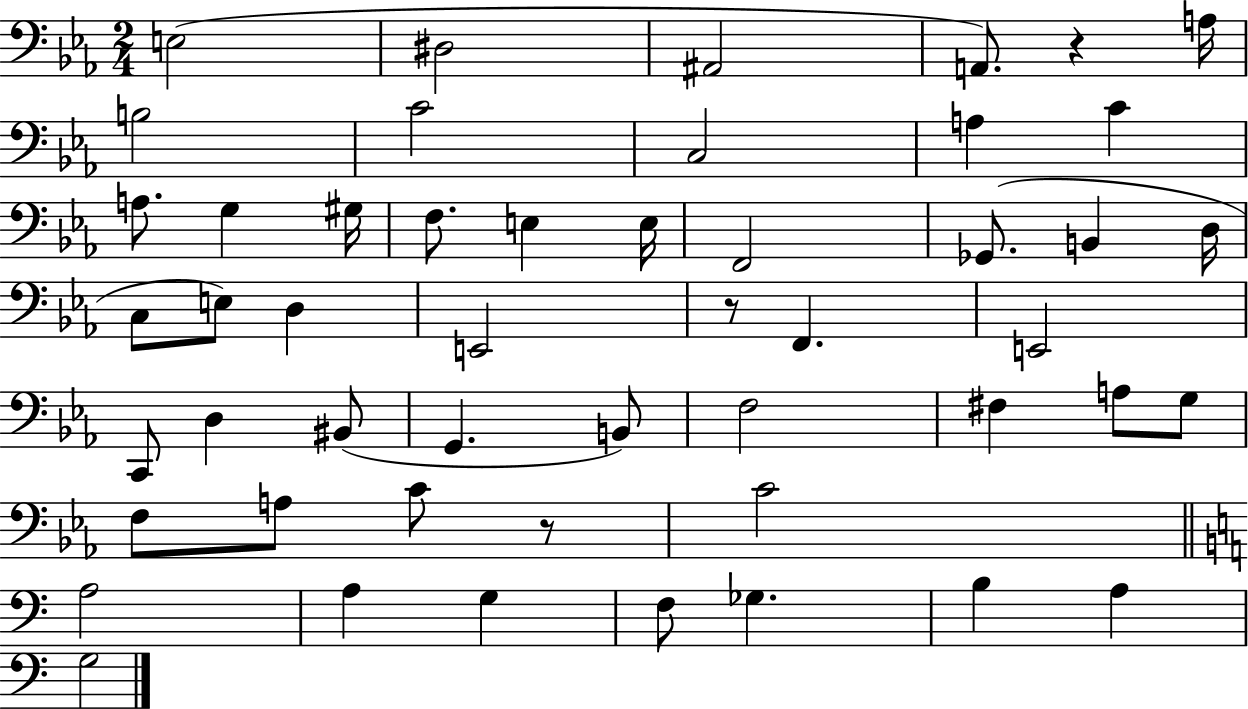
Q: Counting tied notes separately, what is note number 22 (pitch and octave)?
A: E3